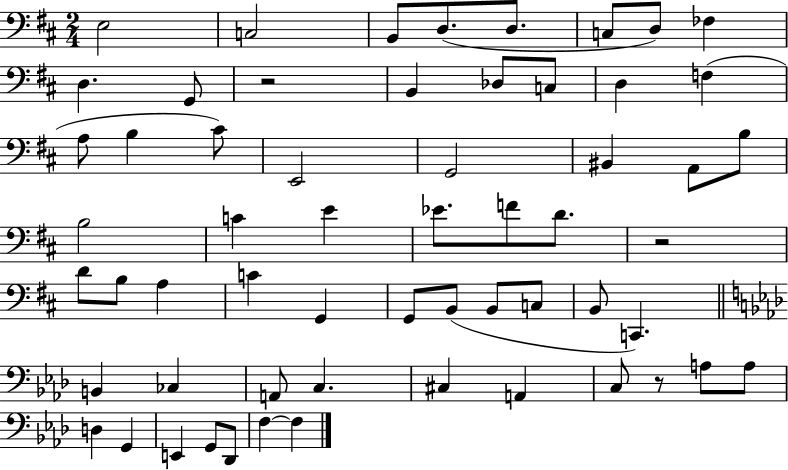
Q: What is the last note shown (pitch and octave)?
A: F3